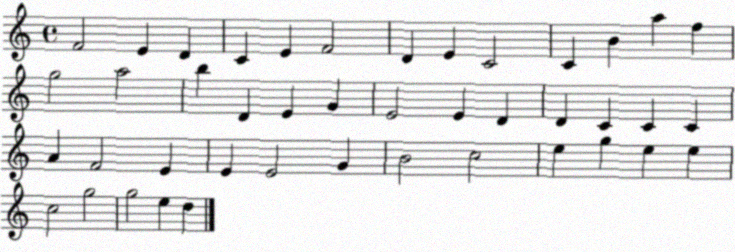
X:1
T:
M:C
L:1/8
K:C
F4 E2 D2 | C2 E2 F4 | D2 E2 C4 | C2 B2 a2 f2 |
g4 a4 | b2 D2 E2 G2 | E4 E2 D2 | D2 C2 C2 C2 |
A2 F4 E2 | E2 E4 G2 | B4 c4 | e2 g2 e2 e2 |
c4 g4 | g4 e2 d2 |]